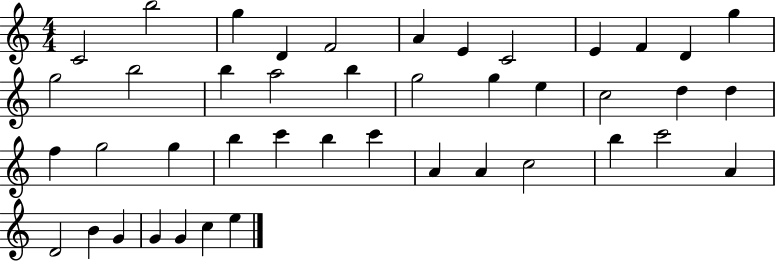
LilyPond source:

{
  \clef treble
  \numericTimeSignature
  \time 4/4
  \key c \major
  c'2 b''2 | g''4 d'4 f'2 | a'4 e'4 c'2 | e'4 f'4 d'4 g''4 | \break g''2 b''2 | b''4 a''2 b''4 | g''2 g''4 e''4 | c''2 d''4 d''4 | \break f''4 g''2 g''4 | b''4 c'''4 b''4 c'''4 | a'4 a'4 c''2 | b''4 c'''2 a'4 | \break d'2 b'4 g'4 | g'4 g'4 c''4 e''4 | \bar "|."
}